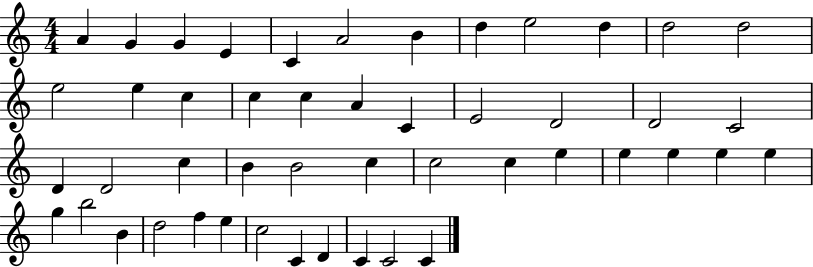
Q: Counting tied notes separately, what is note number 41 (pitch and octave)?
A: F5